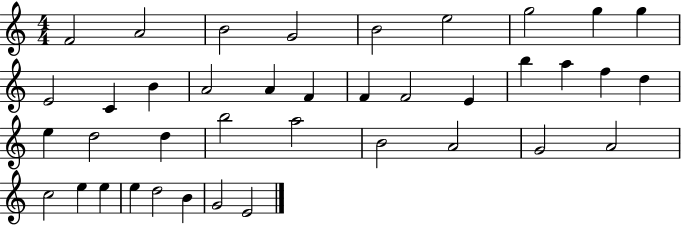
F4/h A4/h B4/h G4/h B4/h E5/h G5/h G5/q G5/q E4/h C4/q B4/q A4/h A4/q F4/q F4/q F4/h E4/q B5/q A5/q F5/q D5/q E5/q D5/h D5/q B5/h A5/h B4/h A4/h G4/h A4/h C5/h E5/q E5/q E5/q D5/h B4/q G4/h E4/h